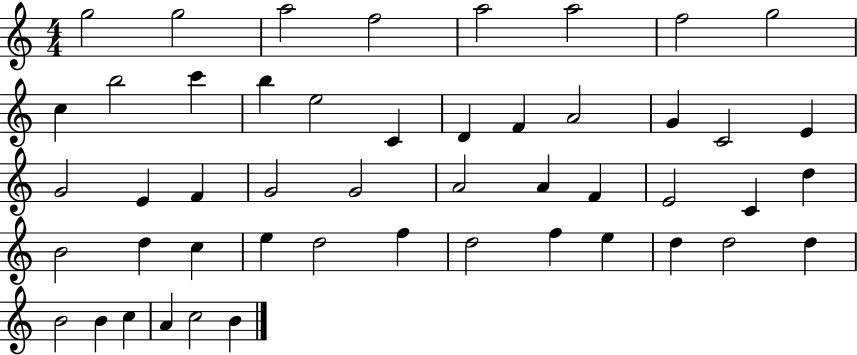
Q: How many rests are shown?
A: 0